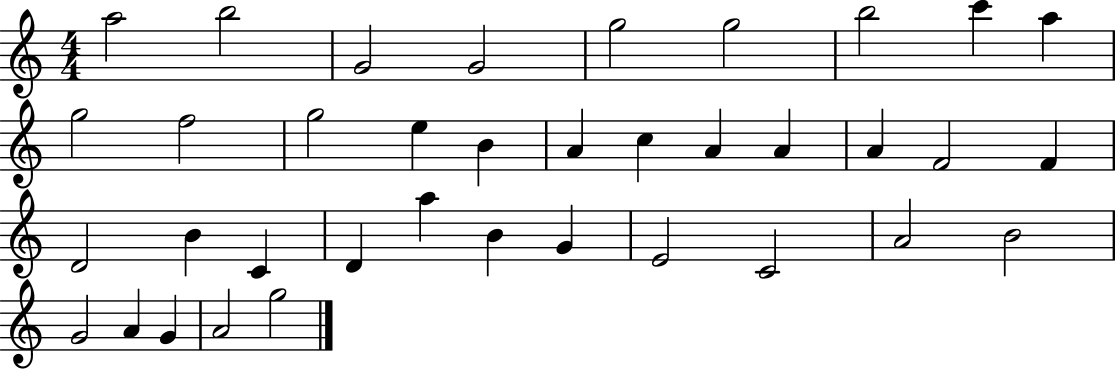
{
  \clef treble
  \numericTimeSignature
  \time 4/4
  \key c \major
  a''2 b''2 | g'2 g'2 | g''2 g''2 | b''2 c'''4 a''4 | \break g''2 f''2 | g''2 e''4 b'4 | a'4 c''4 a'4 a'4 | a'4 f'2 f'4 | \break d'2 b'4 c'4 | d'4 a''4 b'4 g'4 | e'2 c'2 | a'2 b'2 | \break g'2 a'4 g'4 | a'2 g''2 | \bar "|."
}